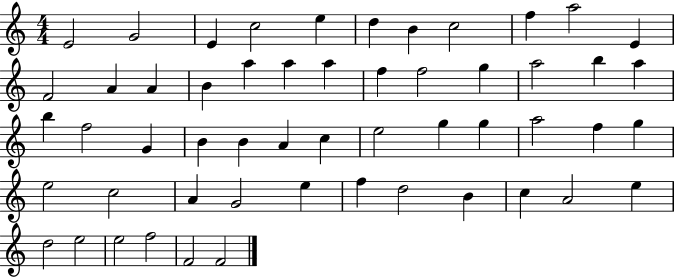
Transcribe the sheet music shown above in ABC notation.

X:1
T:
M:4/4
L:1/8
K:C
E4 G4 | E2 c4 e2 | d2 B2 c4 | f2 a4 E2 |
F4 A2 A2 | B2 a2 a2 a2 | f2 f4 g2 | a4 b2 a2 |
b2 f4 G2 | B2 B2 A2 c2 | e4 g2 g2 | a4 f2 g2 |
e4 c4 | A2 G4 e2 | f2 d4 B2 | c2 A4 e2 |
d4 e4 | e4 f4 | F4 F4 |]